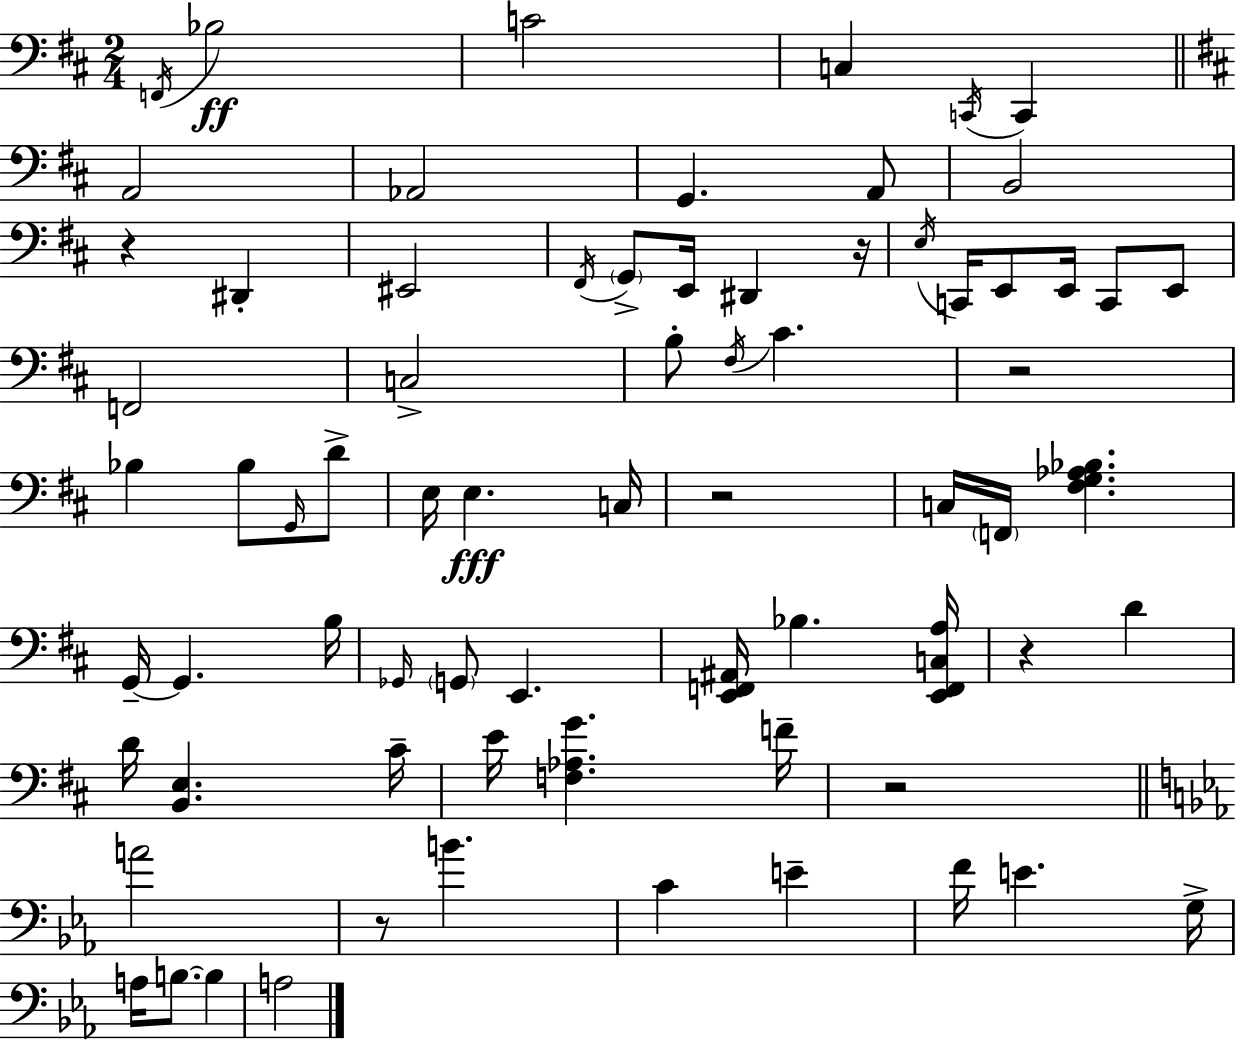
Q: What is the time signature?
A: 2/4